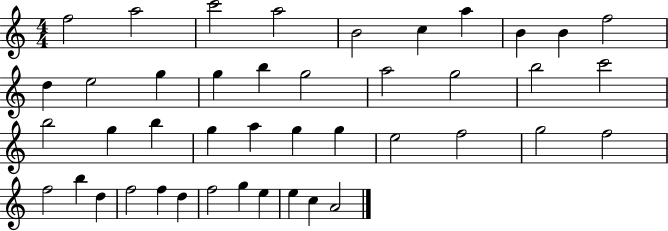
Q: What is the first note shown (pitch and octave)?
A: F5